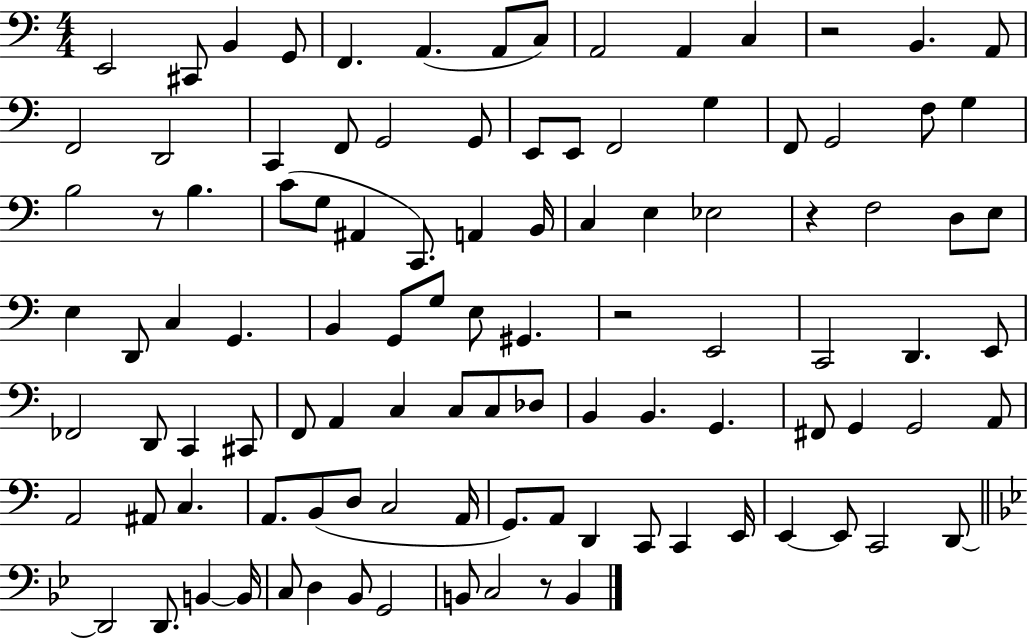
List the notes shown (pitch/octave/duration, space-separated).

E2/h C#2/e B2/q G2/e F2/q. A2/q. A2/e C3/e A2/h A2/q C3/q R/h B2/q. A2/e F2/h D2/h C2/q F2/e G2/h G2/e E2/e E2/e F2/h G3/q F2/e G2/h F3/e G3/q B3/h R/e B3/q. C4/e G3/e A#2/q C2/e. A2/q B2/s C3/q E3/q Eb3/h R/q F3/h D3/e E3/e E3/q D2/e C3/q G2/q. B2/q G2/e G3/e E3/e G#2/q. R/h E2/h C2/h D2/q. E2/e Fb2/h D2/e C2/q C#2/e F2/e A2/q C3/q C3/e C3/e Db3/e B2/q B2/q. G2/q. F#2/e G2/q G2/h A2/e A2/h A#2/e C3/q. A2/e. B2/e D3/e C3/h A2/s G2/e. A2/e D2/q C2/e C2/q E2/s E2/q E2/e C2/h D2/e D2/h D2/e. B2/q B2/s C3/e D3/q Bb2/e G2/h B2/e C3/h R/e B2/q